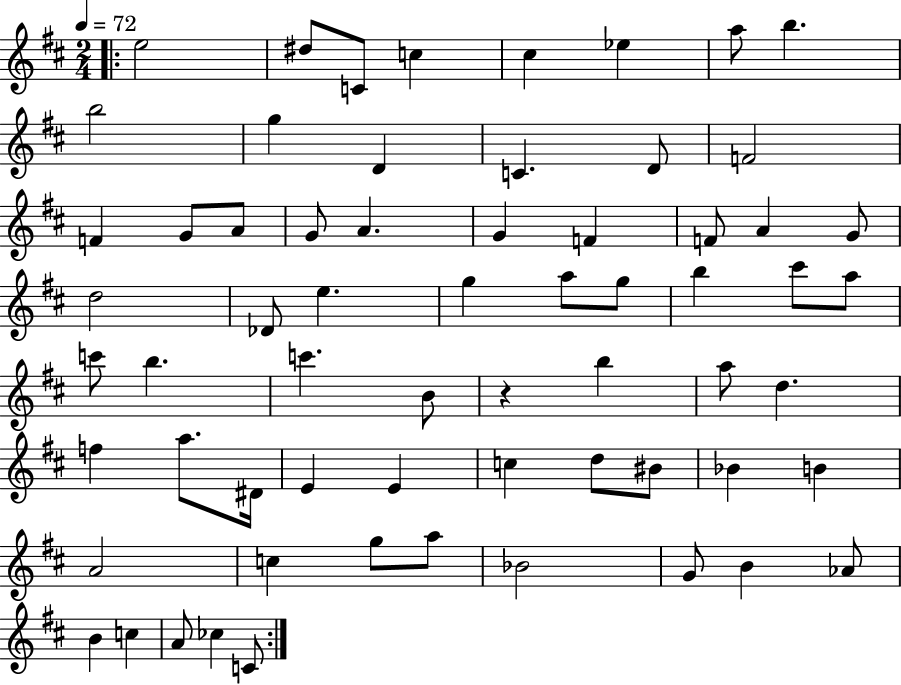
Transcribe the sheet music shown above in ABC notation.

X:1
T:
M:2/4
L:1/8
Q:1/4=72
K:D
|: e4 | ^d =C =c2 | c2 _e2 | a b3 |
b4 | g2 D2 | =C3 D | =F4 |
=F2 G A | G A3 | G2 =F2 | =F A2 G |
d4 | _D e3 | g2 a g | b2 c' a |
=c' b3 | =c'3 B | z2 b2 | a d3 |
=f2 a3/2 ^D/2 | E2 E2 | =c2 d ^B | _B2 =B2 |
A4 | =c2 g a | _B4 | G B2 _A |
B2 =c2 | A _c2 =C :|